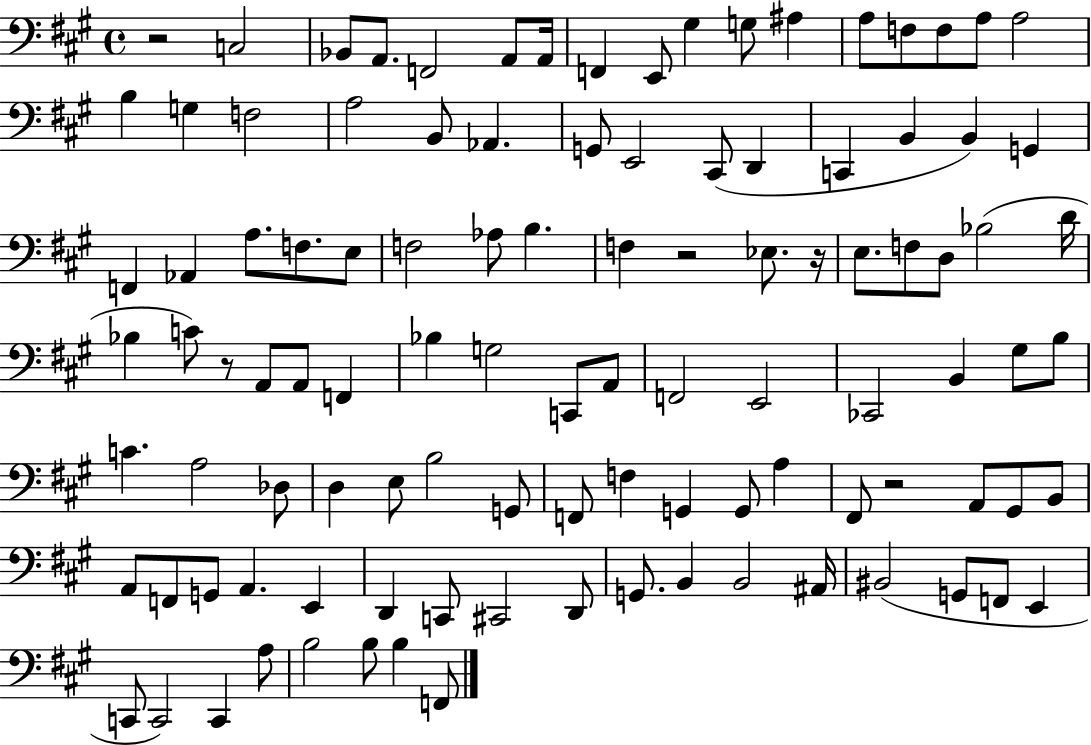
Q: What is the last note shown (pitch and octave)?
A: F2